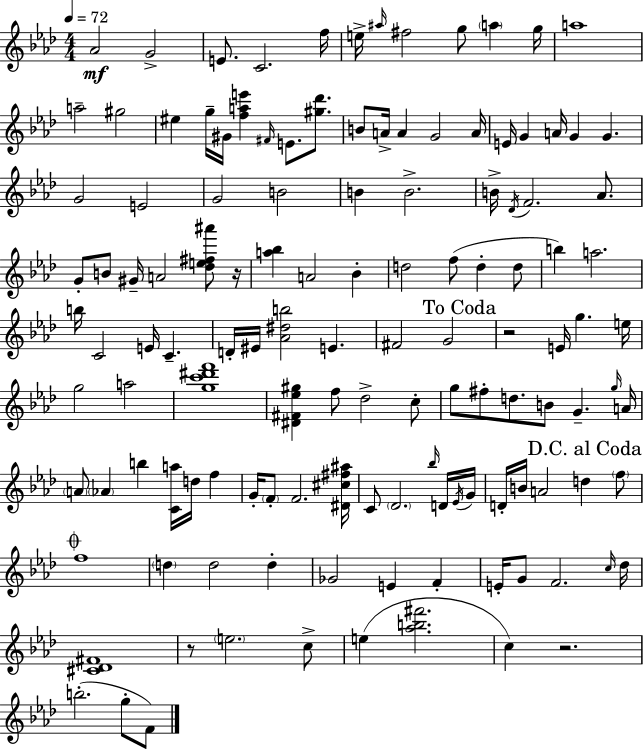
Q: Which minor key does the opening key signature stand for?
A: F minor